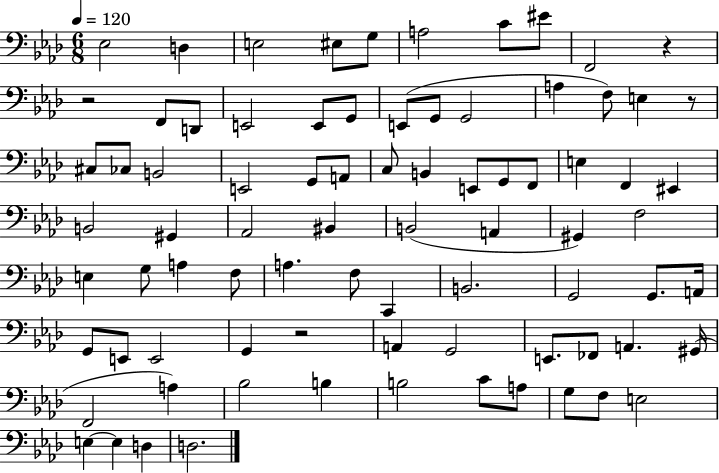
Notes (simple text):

Eb3/h D3/q E3/h E#3/e G3/e A3/h C4/e E#4/e F2/h R/q R/h F2/e D2/e E2/h E2/e G2/e E2/e G2/e G2/h A3/q F3/e E3/q R/e C#3/e Cb3/e B2/h E2/h G2/e A2/e C3/e B2/q E2/e G2/e F2/e E3/q F2/q E#2/q B2/h G#2/q Ab2/h B#2/q B2/h A2/q G#2/q F3/h E3/q G3/e A3/q F3/e A3/q. F3/e C2/q B2/h. G2/h G2/e. A2/s G2/e E2/e E2/h G2/q R/h A2/q G2/h E2/e. Fb2/e A2/q. G#2/s F2/h A3/q Bb3/h B3/q B3/h C4/e A3/e G3/e F3/e E3/h E3/q E3/q D3/q D3/h.